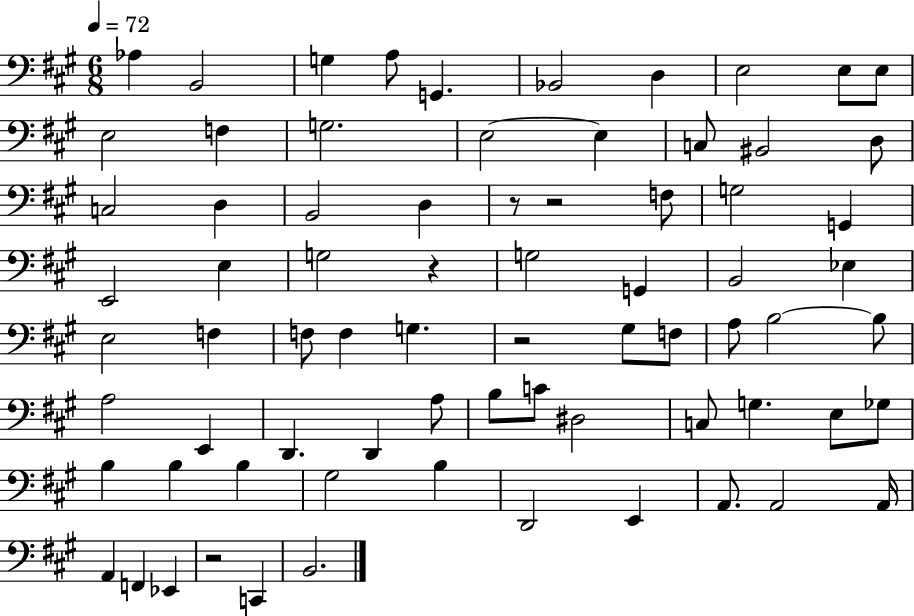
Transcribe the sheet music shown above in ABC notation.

X:1
T:
M:6/8
L:1/8
Q:1/4=72
K:A clef=bass
_A,2 B,,4 | =G,2 A, =G,,3 | _B,,4 D,2 | E,4 E, E, |
E,4 =F,2 | =G,6 | E,4- E,2 | =C, ^B,,4 D, |
=C,4 D,2 | B,,4 D,2 | z z4 =F, | =G,4 =G,,2 |
E,,4 E,2 | =G,4 z2 | =G,4 =G,,2 | B,,4 _E,2 |
E,4 =F,2 | =F, =F,2 =G,3 | z4 G, =F, | A, B,4- B, |
A,4 E,,2 | D,,3 D,,2 A, | B, =C ^D,4 | =C, =G,3 E, _G, |
B,2 B,2 B,2 | G,4 B,2 | D,,4 E,,2 | A,,3/2 A,,4 A,,/2 |
A,,2 =F,,2 _E,,2 | z4 =C,,2 | B,,6 |]